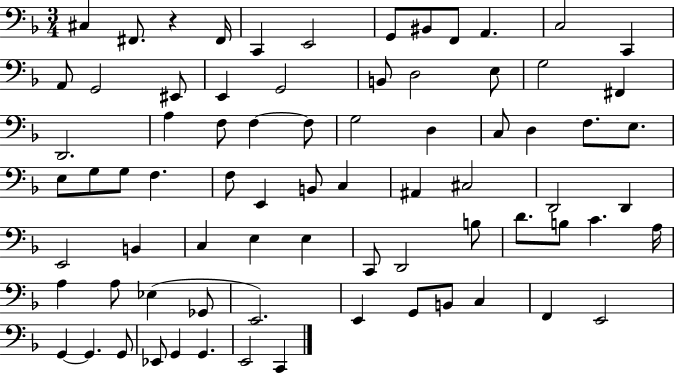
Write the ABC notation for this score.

X:1
T:
M:3/4
L:1/8
K:F clef=bass
^C,2 ^F,,3/2 z2 ^F,,/2 | C,,2 E,,4 | G,, ^B,, F,, A,,3 | C,4 C,,2 |
A,, G,,4 ^E,, | E,,2 G,,4 | =B,, D,4 E, | G,4 ^F,,2 |
D,,6 | A,2 F, F,2- F, | G,4 D,2 | C, D,2 F,3/2 E,3/2 |
E, G, G, F,3 | F, E,,2 =B,, C,2 | ^A,,2 ^C,4 | D,,4 D,,2 |
E,,4 =B,,2 | C,2 E,2 E,2 | C,, D,,4 =B, | D3/2 =B, C3 A,/2 |
A,2 A, (_E,2 _G,, | E,,6) | E,,2 G,, =B,, C,2 | F,,2 E,,4 |
G,,2- G,,3 G,, | _E,, G,,2 G,,3 | E,,4 C,,2 |]